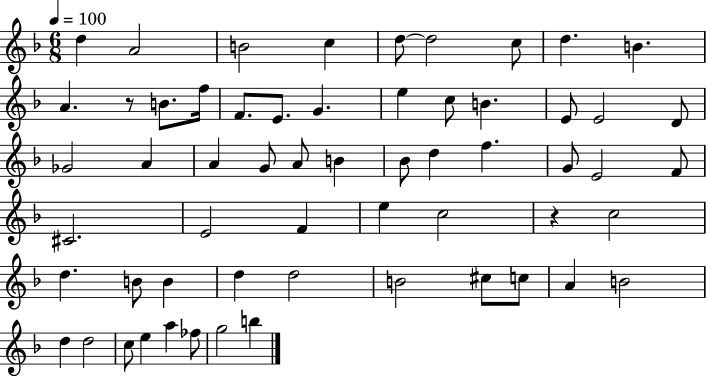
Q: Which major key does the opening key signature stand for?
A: F major